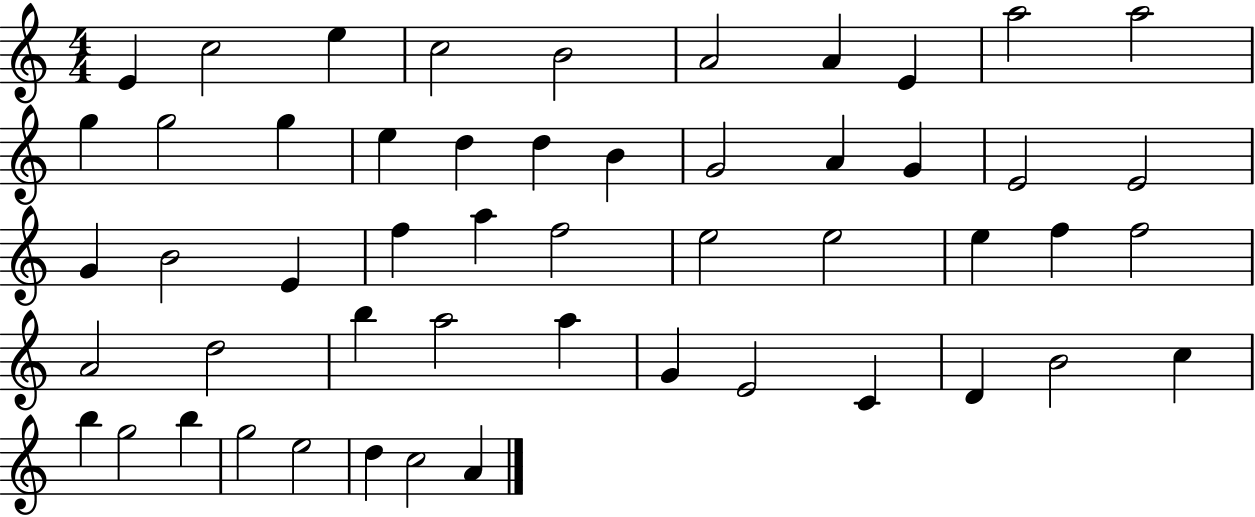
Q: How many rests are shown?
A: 0